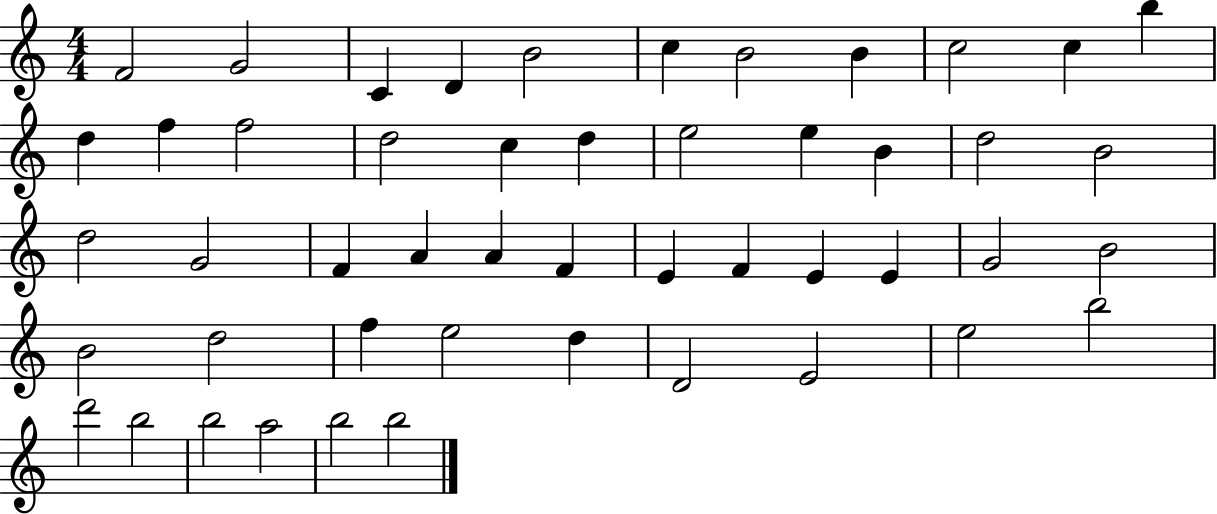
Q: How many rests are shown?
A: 0